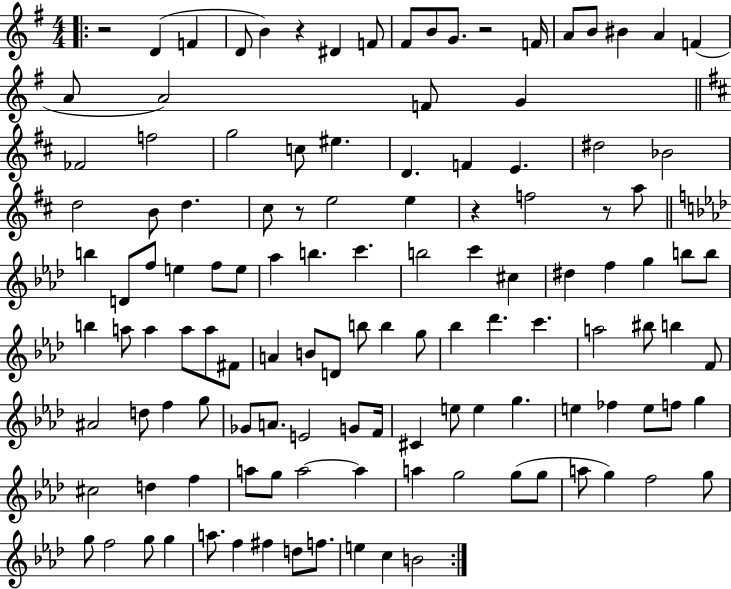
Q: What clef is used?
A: treble